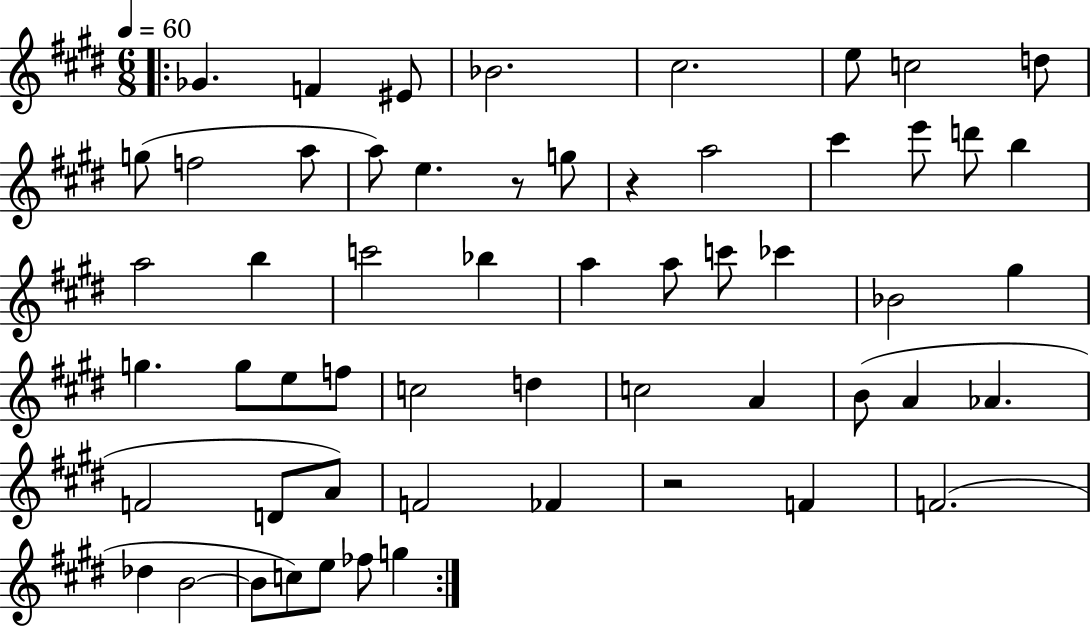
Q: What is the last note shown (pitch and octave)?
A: G5